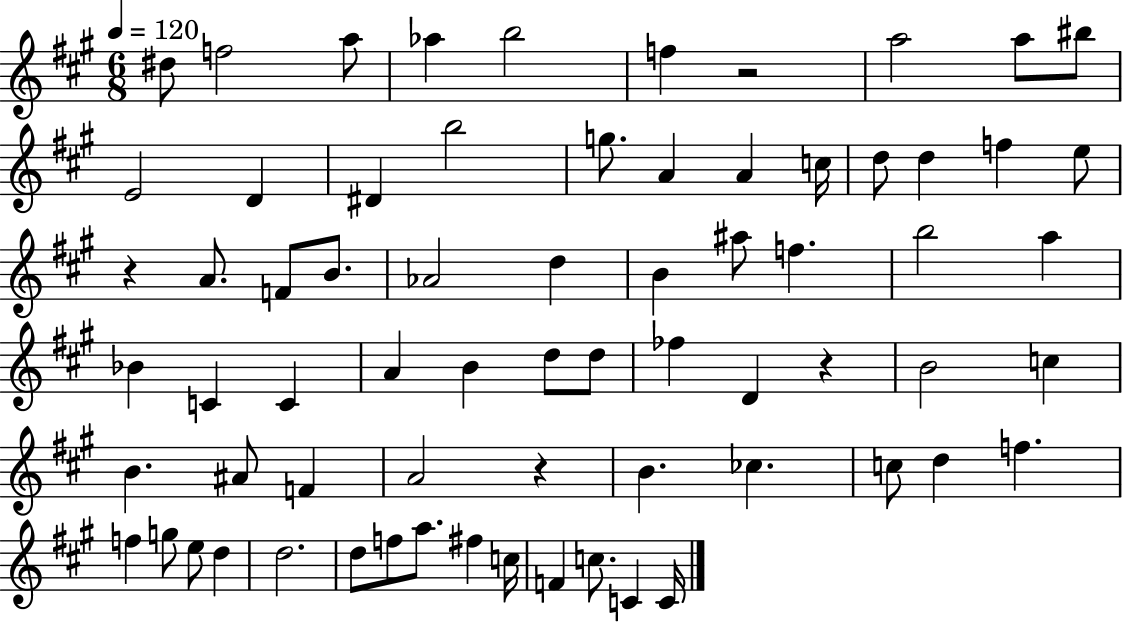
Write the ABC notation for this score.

X:1
T:
M:6/8
L:1/8
Q:1/4=120
K:A
^d =f4 a | _a2 b4 | =f2 z4 | a4 a ^b |
E4 D2 | ^D2 b4 | =g3/2 A2 A2 =c/2 | d d2 =f2 e |
z2 A3/2 =F B3/2 | _A4 d2 | B2 ^a =f3 | b4 a2 |
_B2 =C2 =C2 | A2 B2 d d | _f2 D2 z2 | B4 =c2 |
B3 ^A =F2 | A4 z2 | B3 _c3 | =c d2 =f3 |
=f2 =g e d2 | d6 | d =f a3/2 ^f2 =c/2 | =F2 =c3/2 =C2 =C/2 |]